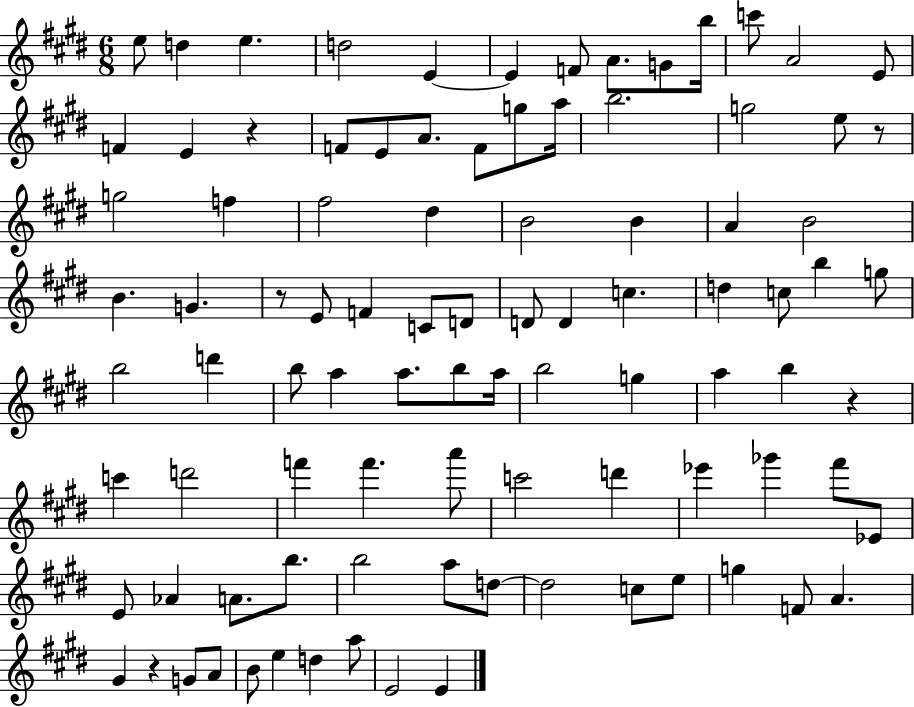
{
  \clef treble
  \numericTimeSignature
  \time 6/8
  \key e \major
  e''8 d''4 e''4. | d''2 e'4~ | e'4 f'8 a'8. g'8 b''16 | c'''8 a'2 e'8 | \break f'4 e'4 r4 | f'8 e'8 a'8. f'8 g''8 a''16 | b''2. | g''2 e''8 r8 | \break g''2 f''4 | fis''2 dis''4 | b'2 b'4 | a'4 b'2 | \break b'4. g'4. | r8 e'8 f'4 c'8 d'8 | d'8 d'4 c''4. | d''4 c''8 b''4 g''8 | \break b''2 d'''4 | b''8 a''4 a''8. b''8 a''16 | b''2 g''4 | a''4 b''4 r4 | \break c'''4 d'''2 | f'''4 f'''4. a'''8 | c'''2 d'''4 | ees'''4 ges'''4 fis'''8 ees'8 | \break e'8 aes'4 a'8. b''8. | b''2 a''8 d''8~ | d''2 c''8 e''8 | g''4 f'8 a'4. | \break gis'4 r4 g'8 a'8 | b'8 e''4 d''4 a''8 | e'2 e'4 | \bar "|."
}